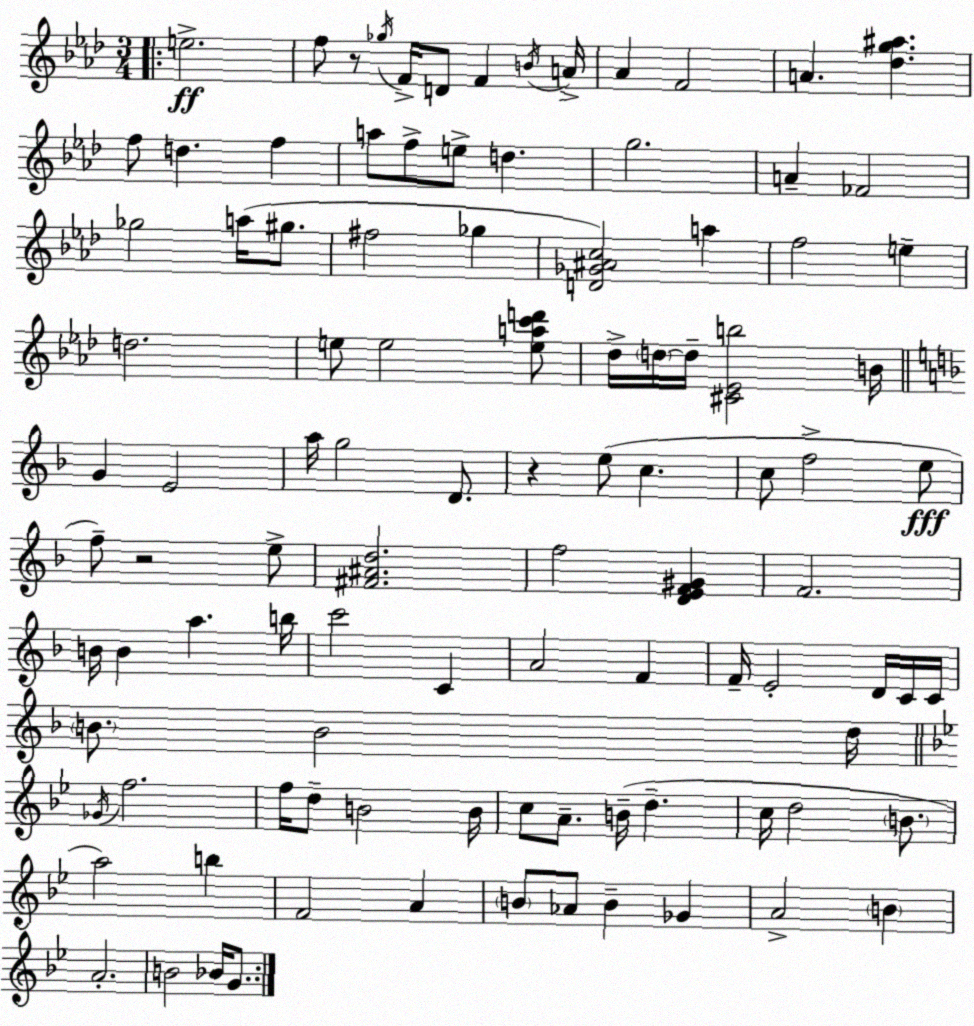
X:1
T:
M:3/4
L:1/8
K:Ab
|: !ff!!accent!=e6 | f z {/_g/2} !accent!F/2 =D F2 {/=B/2} !accent!=A/2 | A2 F4 | =A3 [dg^a]3 |
f =d3 f2 | =a !accent!f !accent!=e =d3 | g6 | !tenuto!=A2 _F4 |
_g4 (=a/2 ^g3/2 | ^f4 _g2 | [=D_G^Ac]4) =a2 | f4 !tenuto!=e2 |
=d6 | =e =e4 [=e=ac'=d'] | !accent!d/2 =d/2- !tenuto!=d/2 [^CE=b]4 =B/2 ||
K:F
G2 E4 | a/2 g4 D3/2 | z2 (e c3 | c !accent!f4 !fff!e |
!tenuto!f) z4 !accent!e | [^F^Ad]6 | f4 [DEF^G]2 | F6 |
=B/2 =B2 a3 =b/2 | c'4 C2 | A4 F2 | !tenuto!F/2 .E4 D/2 C/2 C/2 |
=B3/2 =B4 d/2 ||
K:Bb
{/_G/2} f6 | f/2 !tenuto!d =B4 =B/2 | c !tenuto!A3/2 (!tenuto!=B/2 !tenuto!d3 | c/2 d4 =B3/2 |
a4) =b2 | F4 A2 | =B _A !tenuto!=B2 _G2 | !accent!A4 =B2 |
.A6 | =B4 _B/2 G3/2 :|